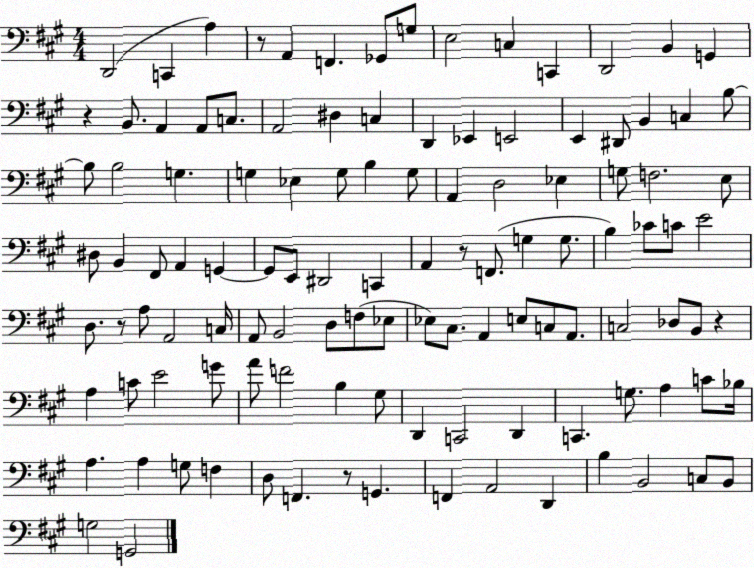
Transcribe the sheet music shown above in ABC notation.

X:1
T:
M:4/4
L:1/8
K:A clef=bass
(D,,4 =C,,2 A,2) | z A,,2 =F,,3 _G,, =G, | E,4 =C,2 =C,,2 | D,,4 B,,2 =G,,2 |
z2 B,,3/2 A,,2 A,, =C,3/2 | A,,4 ^D,2 =C,2 | D,,2 _E,,2 =E,,4 | E,,2 ^D,, B,,2 =C,2 B,- |
B, B,4 =G,3 | =G,2 _E,2 =G, B,2 =G, | A,,2 D,4 _E,2 | =G, =F,6 E, |
^D, B,,2 F,, A,,2 =G,,2- | =G,, E,, ^D,,4 =C,,2 | A,,2 z (=F,,3/2 =G,2 =G,3/2 | B,2) _C =C E4 |
D,3/2 z A, A,,4 =C,/2 | A,, B,,4 D, (=F, _E, | _E,) C,3/2 A,,2 =E, =C, A,,3/2 | =C,4 _D, B,, z2 |
A,2 =C E4 =G | A =F4 B,2 G, | D,,2 =C,,4 D,,2 | =C,,3 =G,3/2 A,2 =C _B,/2 |
A,3 A,2 =G, =F,2 | D, =F,,3 z =G,,3 | =F,,2 A,,4 D,,2 | B,2 B,,4 =C, B,, |
=G,4 =G,,4 |]